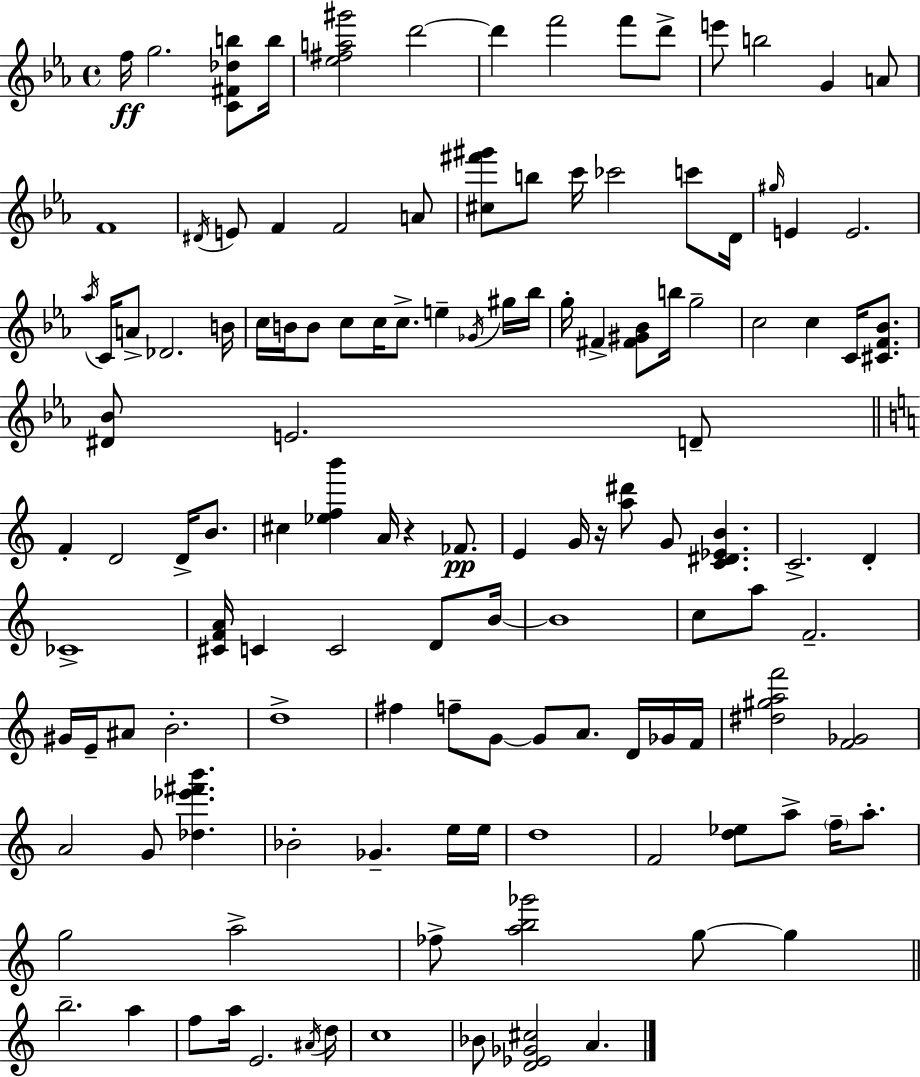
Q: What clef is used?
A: treble